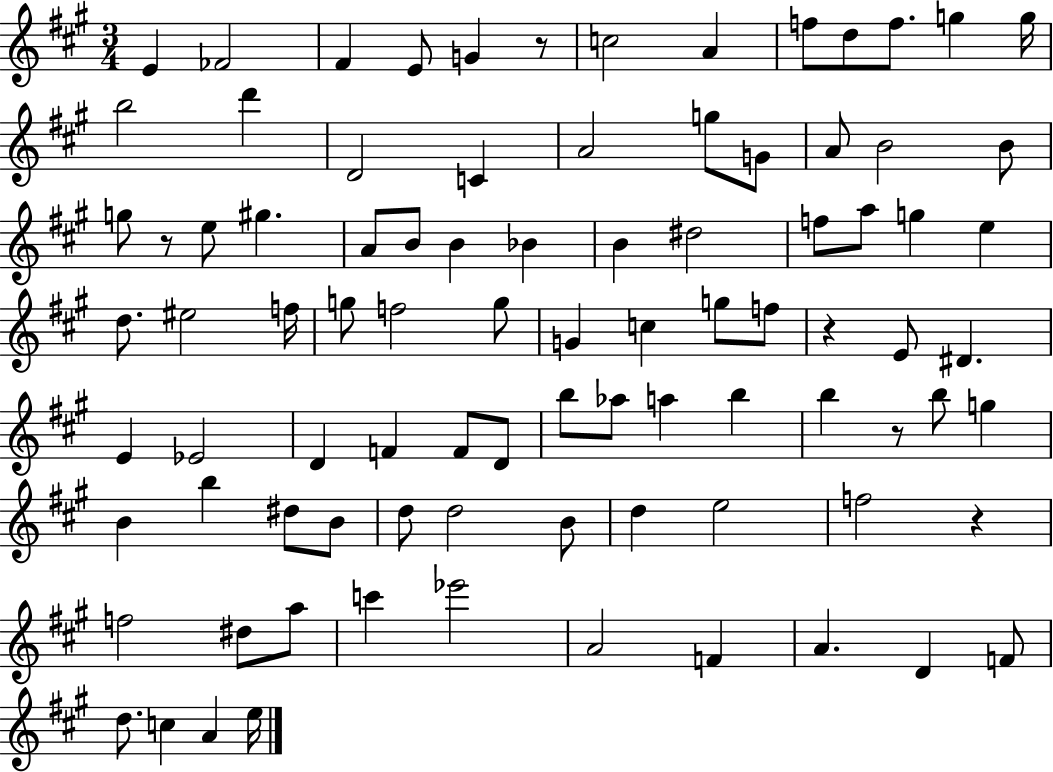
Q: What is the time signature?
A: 3/4